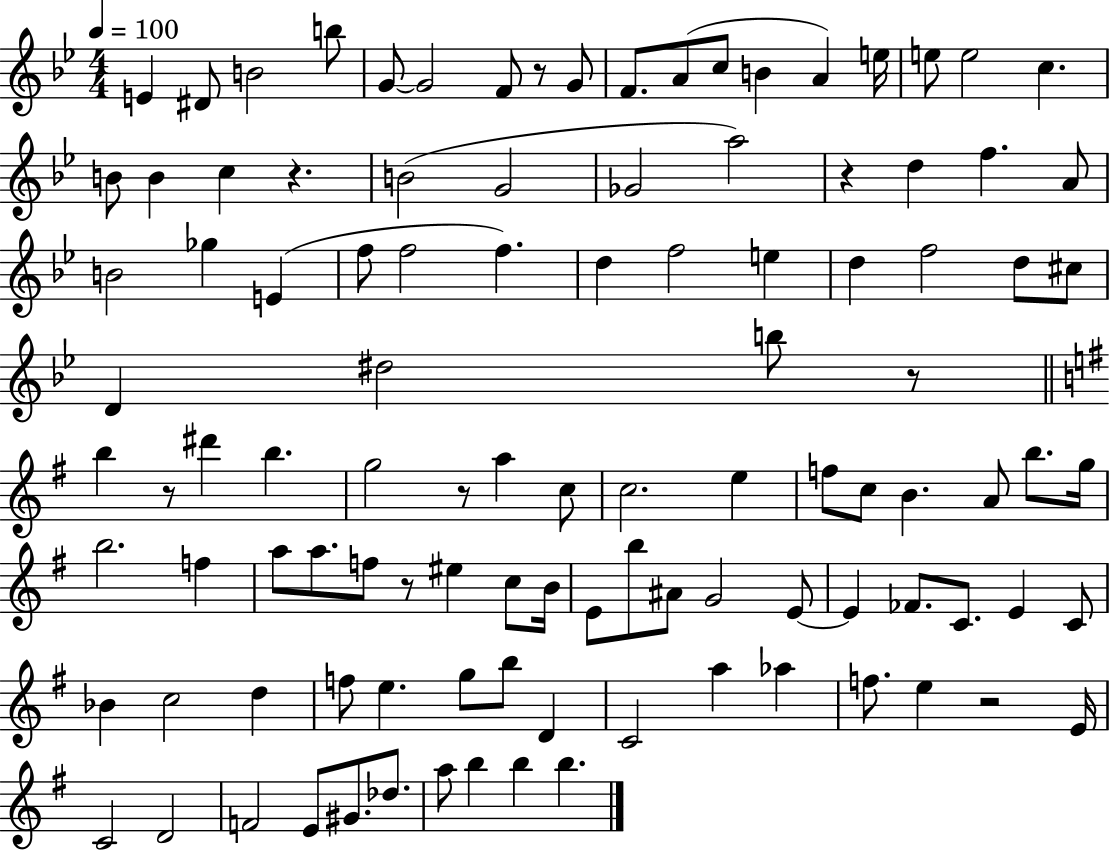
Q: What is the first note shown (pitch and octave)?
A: E4